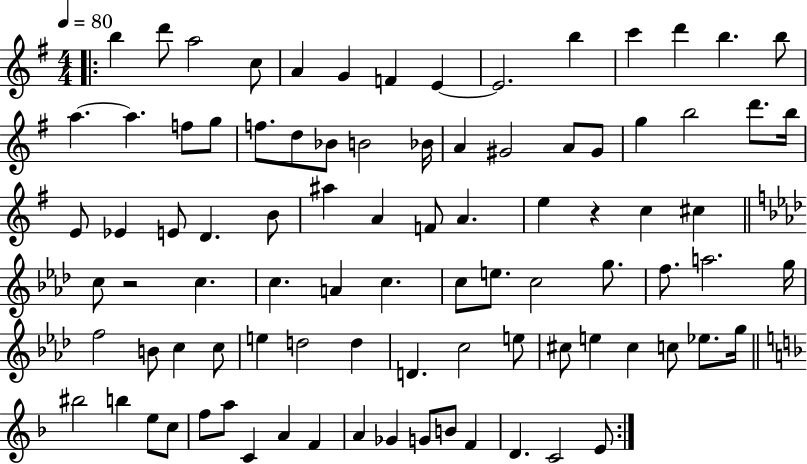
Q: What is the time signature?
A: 4/4